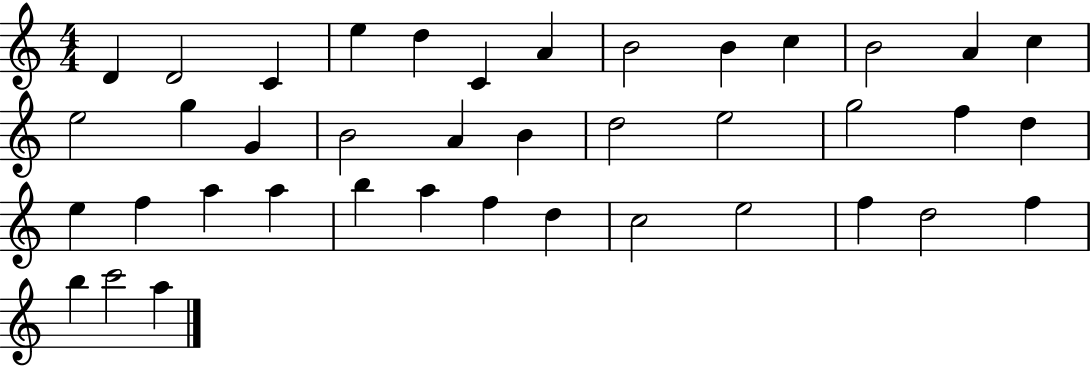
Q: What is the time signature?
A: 4/4